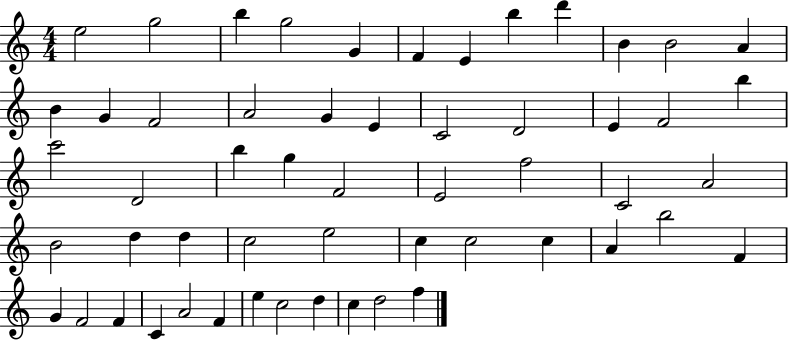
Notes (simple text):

E5/h G5/h B5/q G5/h G4/q F4/q E4/q B5/q D6/q B4/q B4/h A4/q B4/q G4/q F4/h A4/h G4/q E4/q C4/h D4/h E4/q F4/h B5/q C6/h D4/h B5/q G5/q F4/h E4/h F5/h C4/h A4/h B4/h D5/q D5/q C5/h E5/h C5/q C5/h C5/q A4/q B5/h F4/q G4/q F4/h F4/q C4/q A4/h F4/q E5/q C5/h D5/q C5/q D5/h F5/q